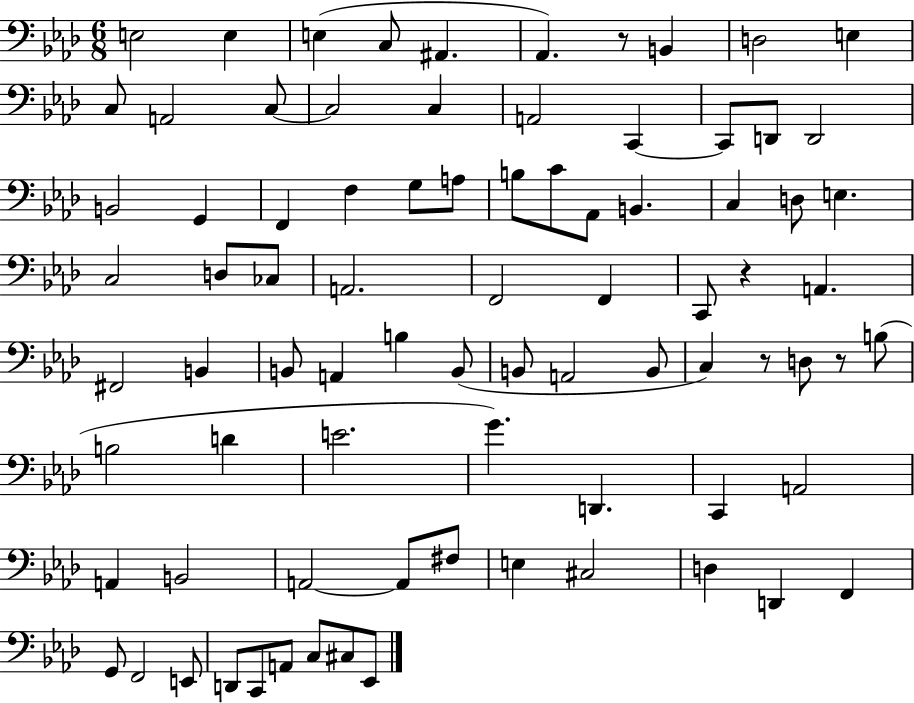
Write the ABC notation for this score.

X:1
T:
M:6/8
L:1/8
K:Ab clef=bass
=E,4 =E,2 | (=E,2 C, ^A,,3 | A,,3) z =B,,2 | =D,4 =E,2 |
C, =A,,4 C,- | C,4 C,2 | =A,,4 C,,2- | C,, =D,, =D,,4 |
=B,,4 G,,2 | F,,2 F,2 G, =A, | =B, C A,, =B,,3 | C,2 =D, =E,3 |
C,4 =D, _C, | =A,,6 | F,,4 F,,2 | C,, z2 =A,,3 |
^F,,4 =B,,2 | =B,, =A,,2 =B,2 (=B,, | =B,, =A,,4 =B,, | C,2) z =D, z (=B, |
=B,4 =D2 | =E6 | G3) =D,,3 | C,,2 =A,,4 |
=A,,2 =B,,4 | =A,,4- =A,, ^F, | =E,2 ^C,4 | =D,2 =D,,2 F,,2 |
G,, F,,4 =E,, | =D,, C,, =A,, C, ^C, E,, |]